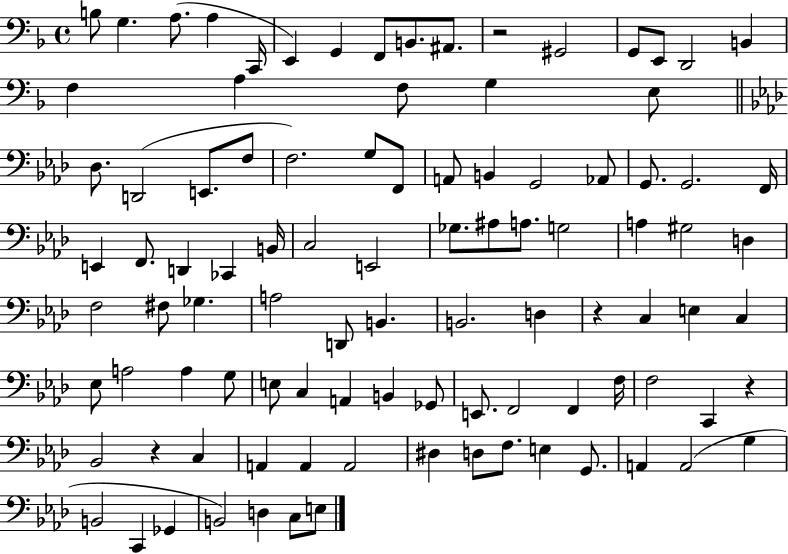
{
  \clef bass
  \time 4/4
  \defaultTimeSignature
  \key f \major
  b8 g4. a8.( a4 c,16 | e,4) g,4 f,8 b,8. ais,8. | r2 gis,2 | g,8 e,8 d,2 b,4 | \break f4 a4 f8 g4 e8 | \bar "||" \break \key aes \major des8. d,2( e,8. f8 | f2.) g8 f,8 | a,8 b,4 g,2 aes,8 | g,8. g,2. f,16 | \break e,4 f,8. d,4 ces,4 b,16 | c2 e,2 | ges8. ais8 a8. g2 | a4 gis2 d4 | \break f2 fis8 ges4. | a2 d,8 b,4. | b,2. d4 | r4 c4 e4 c4 | \break ees8 a2 a4 g8 | e8 c4 a,4 b,4 ges,8 | e,8. f,2 f,4 f16 | f2 c,4 r4 | \break bes,2 r4 c4 | a,4 a,4 a,2 | dis4 d8 f8. e4 g,8. | a,4 a,2( g4 | \break b,2 c,4 ges,4 | b,2) d4 c8 e8 | \bar "|."
}